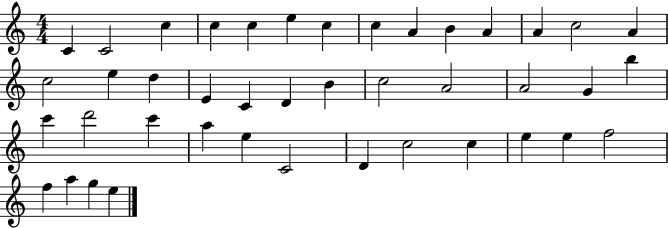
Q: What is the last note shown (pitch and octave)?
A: E5